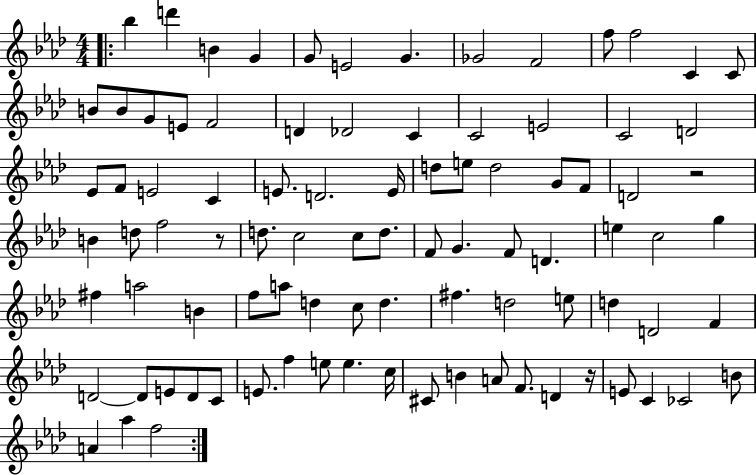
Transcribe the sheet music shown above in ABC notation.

X:1
T:
M:4/4
L:1/8
K:Ab
|: b2 =d'2 =B2 G2 | G =E4 G3 | _G4 F4 | f f4 C2 C |
=B =B G =E F4 | =D2 _D4 C2 | C4 =E4 | C4 =D4 |
E F =E4 C2 | =E3/2 =D6 =E/2 | =d =e =d4 G F | =D4 z4 |
=B2 =d f4 z | =d3/2 c4 c =d3/2 | F G3 F =D3 | =e2 c4 g2 |
^f2 =a4 =B2 | f =a =d2 c =d3 | ^f3 =d4 =e | =d2 =D4 F2 |
=D4- =D =E =D C | =E3/2 f2 =e =e3 c/2 | ^C =B2 =A F3/2 =D2 z/2 | =E C2 _C4 =B |
=A2 _a2 f4 :|